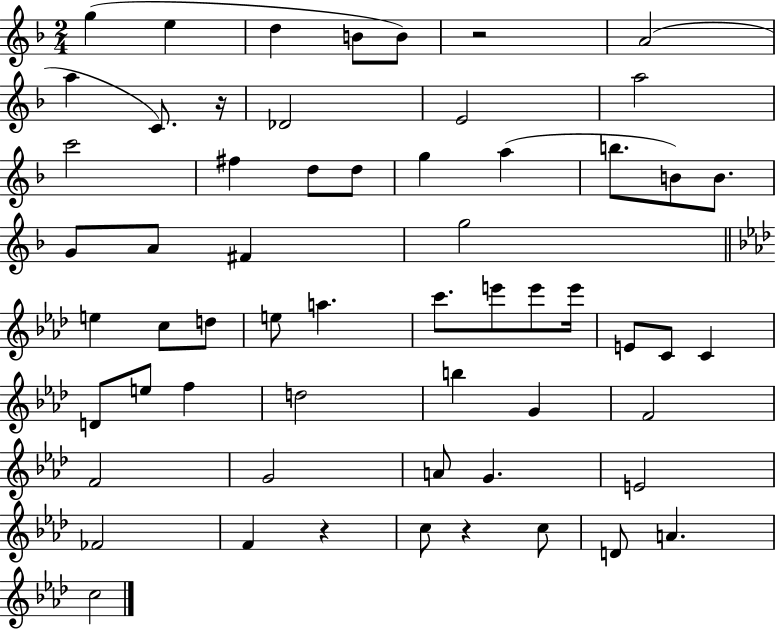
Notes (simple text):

G5/q E5/q D5/q B4/e B4/e R/h A4/h A5/q C4/e. R/s Db4/h E4/h A5/h C6/h F#5/q D5/e D5/e G5/q A5/q B5/e. B4/e B4/e. G4/e A4/e F#4/q G5/h E5/q C5/e D5/e E5/e A5/q. C6/e. E6/e E6/e E6/s E4/e C4/e C4/q D4/e E5/e F5/q D5/h B5/q G4/q F4/h F4/h G4/h A4/e G4/q. E4/h Fb4/h F4/q R/q C5/e R/q C5/e D4/e A4/q. C5/h